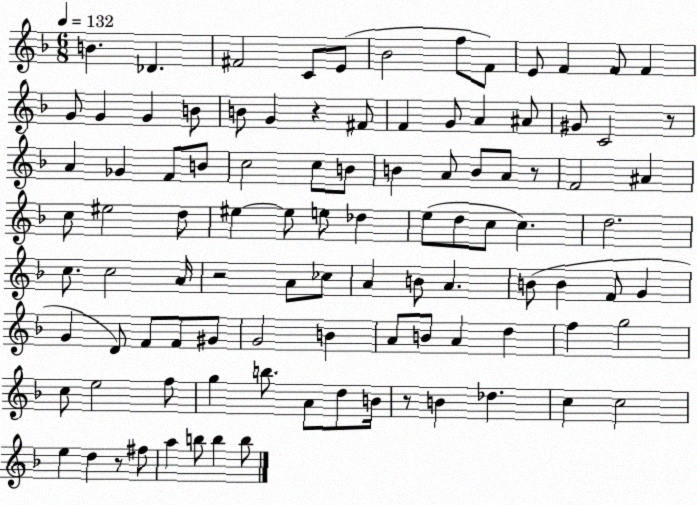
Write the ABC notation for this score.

X:1
T:
M:6/8
L:1/8
Q:1/4=132
K:F
=B3 _D3 | ^F4 C (E | B4 f F) | E F2 F F2 |
G G2 G2 =B | =B G2 z2 ^F | F2 G A2 ^A | ^G C4 z |
A2 _G2 F =B | c4 c =B | =B2 A =B A z | F4 ^A2 |
c ^e4 d | ^e2- ^e =e _d2 | (e d c c3) | d6 |
c3/2 c4 A/2 | z4 A _c | A2 =B A3 | (=B =B2 F G2 |
G2 D) F F ^G | G4 =B2 | A =B A2 d2 | f2 g4 |
c e4 f | g2 =b3/2 A d =B/2 | z =B2 _d3 | c2 c4 |
e2 d2 z ^f | a2 =b =b2 =b |]